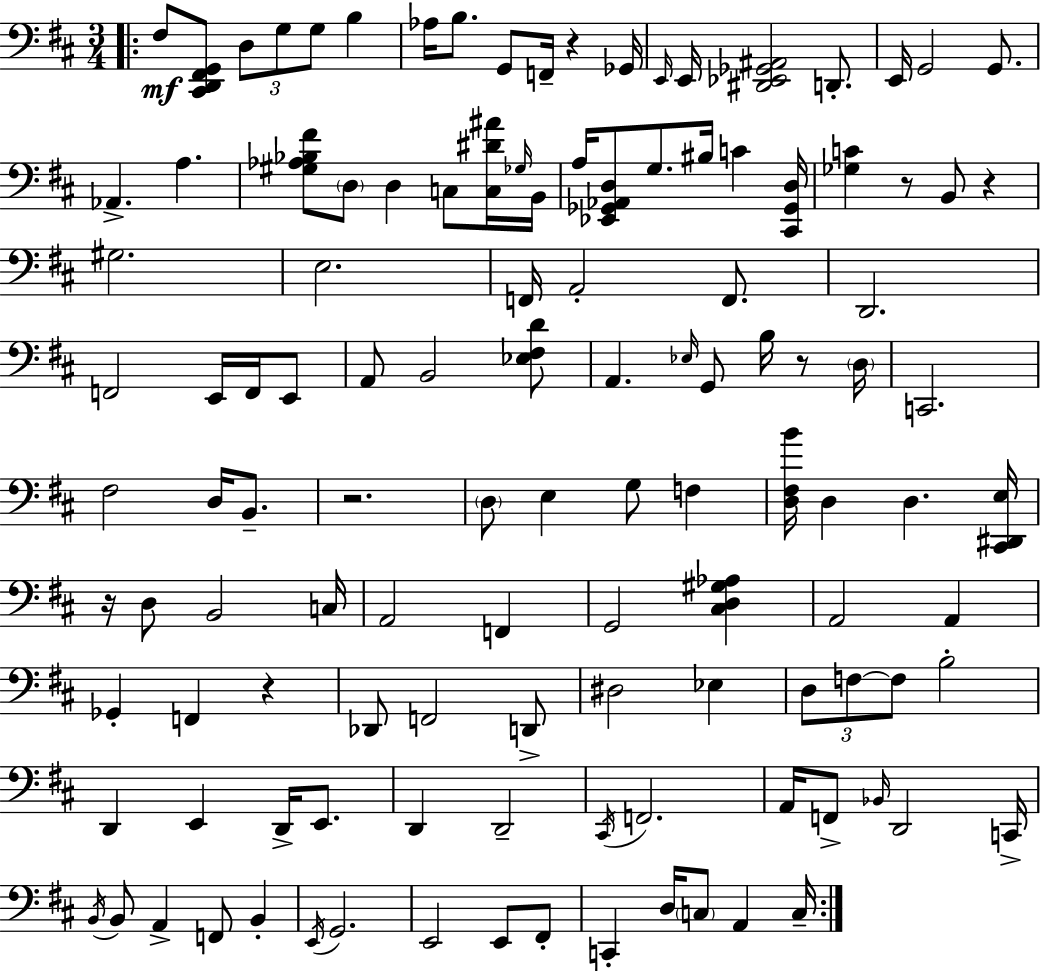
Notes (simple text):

F#3/e [C#2,D2,F#2,G2]/e 3(D3/e G3/e G3/e) B3/q Ab3/s B3/e. G2/e F2/s R/q Gb2/s {E2/s} E2/s [D#2,Eb2,Gb2,A#2]/h D2/e. E2/s G2/h G2/e. Ab2/q. A3/q. [G#3,Ab3,Bb3,F#4]/e D3/e D3/q C3/e [C3,D#4,A#4]/s {Gb3/s} B2/s A3/s [Eb2,Gb2,Ab2,D3]/e G3/e. B#3/s C4/q [C#2,Gb2,D3]/s [Gb3,C4]/q R/e B2/e R/q G#3/h. E3/h. F2/s A2/h F2/e. D2/h. F2/h E2/s F2/s E2/e A2/e B2/h [Eb3,F#3,D4]/e A2/q. {Eb3/s} G2/e B3/s R/e D3/s C2/h. F#3/h D3/s B2/e. R/h. D3/e E3/q G3/e F3/q [D3,F#3,B4]/s D3/q D3/q. [C#2,D#2,E3]/s R/s D3/e B2/h C3/s A2/h F2/q G2/h [C#3,D3,G#3,Ab3]/q A2/h A2/q Gb2/q F2/q R/q Db2/e F2/h D2/e D#3/h Eb3/q 3(D3/e F3/e F3/e) B3/h D2/q E2/q D2/s E2/e. D2/q D2/h {C#2/s} F2/h. A2/s F2/e {Bb2/s} D2/h C2/s {B2/s} B2/e A2/q F2/e B2/q {E2/s} G2/h. E2/h E2/e F#2/e C2/q D3/s C3/e A2/q C3/s